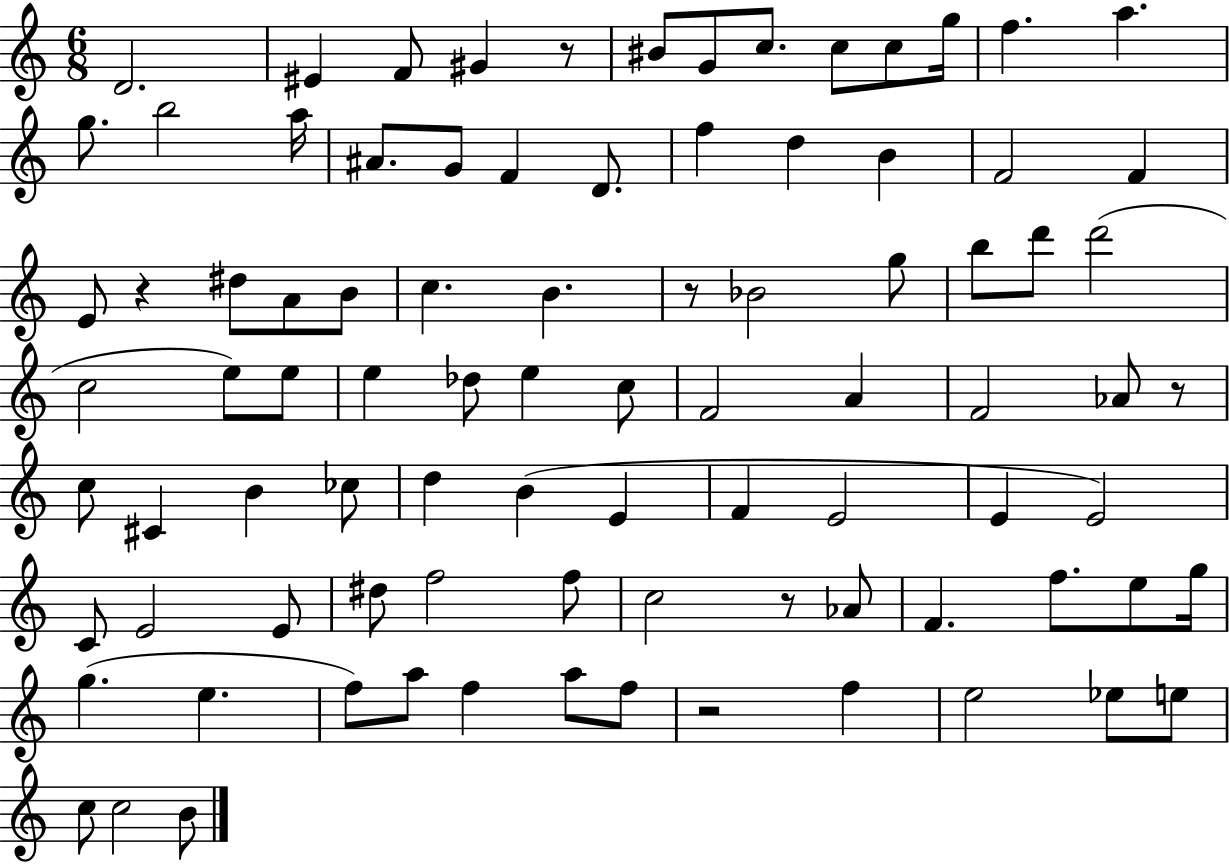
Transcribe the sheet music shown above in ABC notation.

X:1
T:
M:6/8
L:1/8
K:C
D6 | ^E2 F ^G2 z | ^B G c3/2 c c g/2 | f3 a3 |
g3/2 b4 a/2 | ^A3/2 G F2 D3/2 | f2 d2 B2 | F4 F2 |
E z2 ^d A B | c3 B3 | z _B4 g | b d' (d'4 |
c4 e) e | e2 _d e2 c | F4 A2 | F4 _A z |
c ^C2 B2 _c | d2 (B2 E2 | F2 E4 | E2 E4) |
C E4 E | ^d f4 f | c4 z _A | F3 f3/2 e g/2 |
(g3 e3 | f) a f2 a f | z4 f2 | e4 _e =e |
c c4 B |]